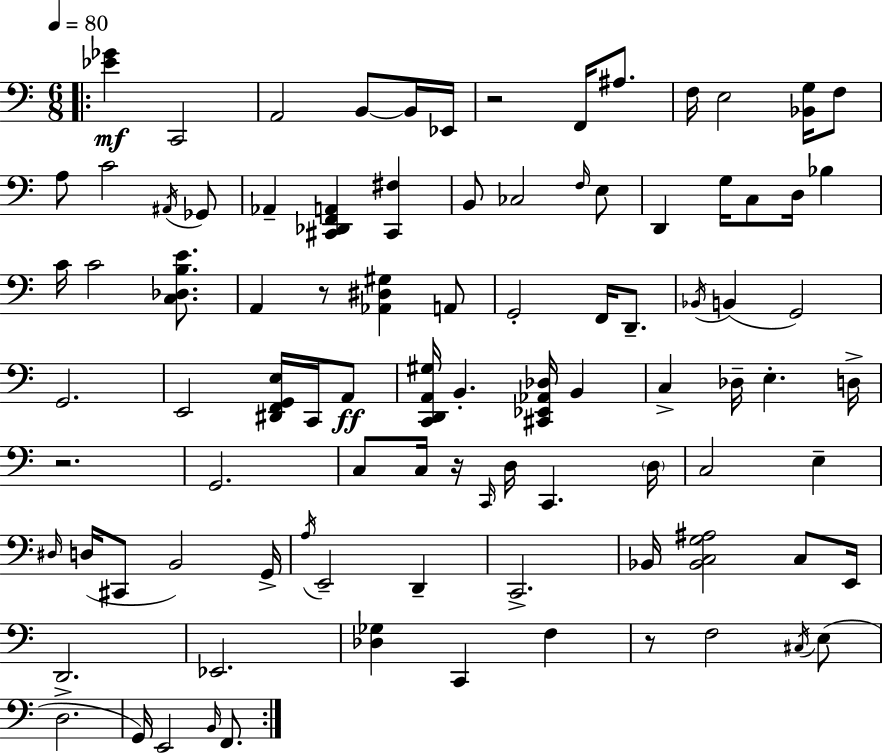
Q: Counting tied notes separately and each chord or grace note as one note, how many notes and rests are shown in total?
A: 93